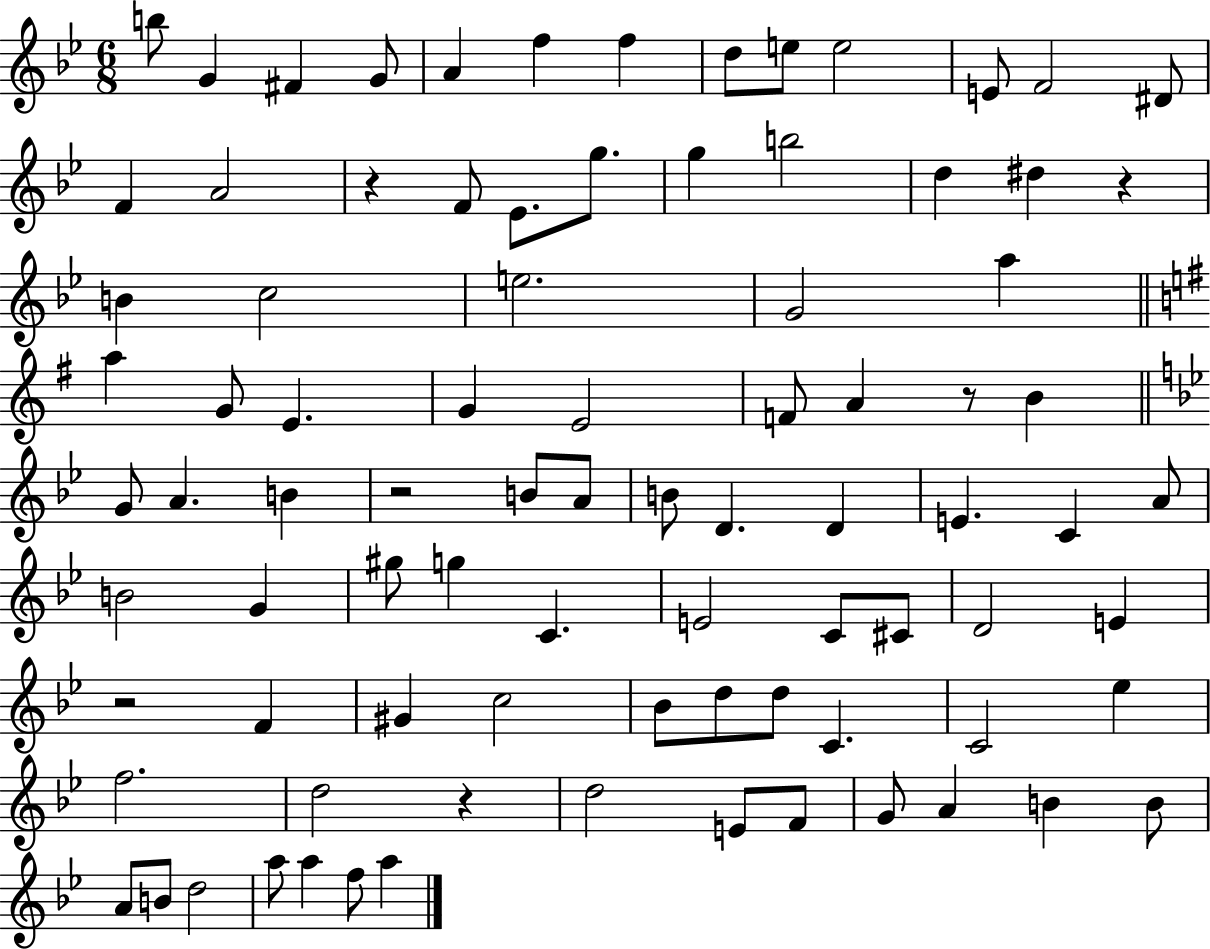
B5/e G4/q F#4/q G4/e A4/q F5/q F5/q D5/e E5/e E5/h E4/e F4/h D#4/e F4/q A4/h R/q F4/e Eb4/e. G5/e. G5/q B5/h D5/q D#5/q R/q B4/q C5/h E5/h. G4/h A5/q A5/q G4/e E4/q. G4/q E4/h F4/e A4/q R/e B4/q G4/e A4/q. B4/q R/h B4/e A4/e B4/e D4/q. D4/q E4/q. C4/q A4/e B4/h G4/q G#5/e G5/q C4/q. E4/h C4/e C#4/e D4/h E4/q R/h F4/q G#4/q C5/h Bb4/e D5/e D5/e C4/q. C4/h Eb5/q F5/h. D5/h R/q D5/h E4/e F4/e G4/e A4/q B4/q B4/e A4/e B4/e D5/h A5/e A5/q F5/e A5/q